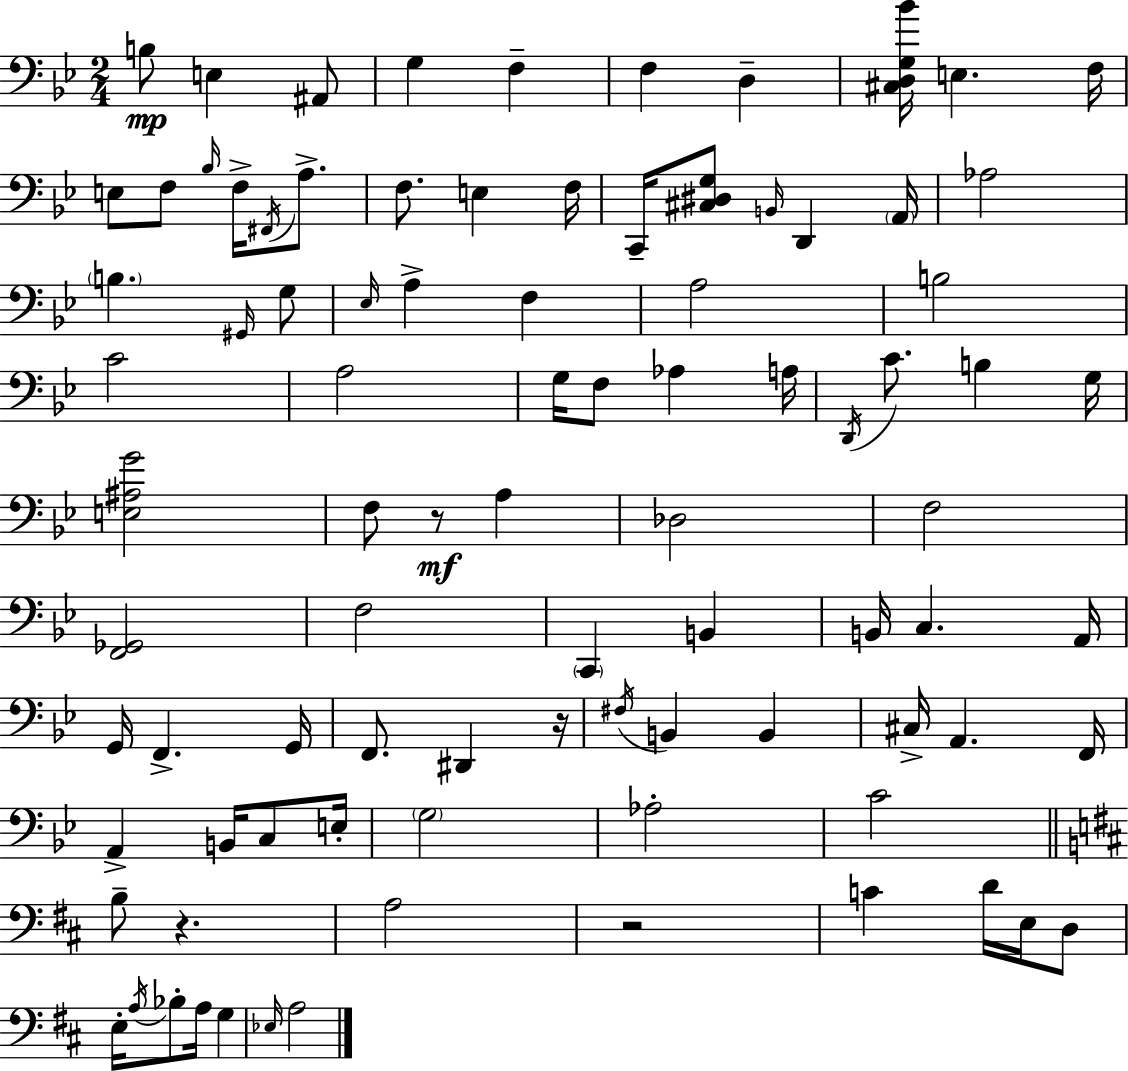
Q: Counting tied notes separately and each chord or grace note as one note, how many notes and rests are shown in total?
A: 90